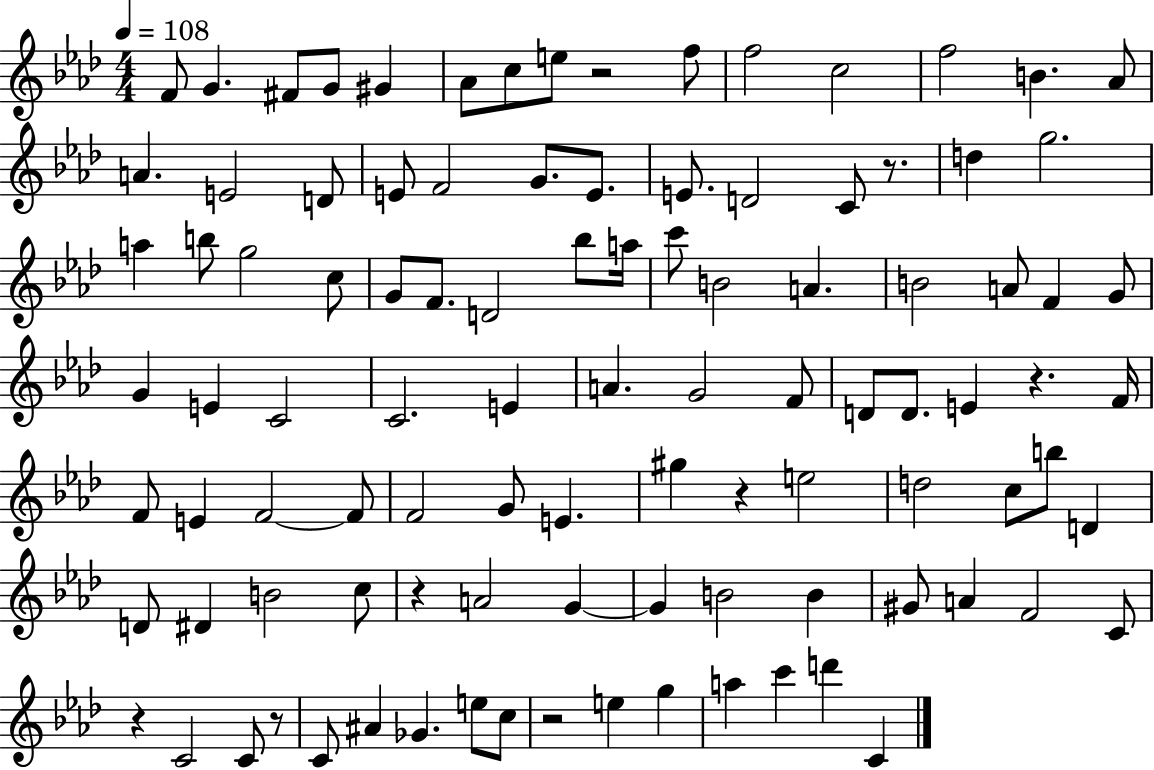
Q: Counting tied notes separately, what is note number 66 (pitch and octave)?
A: B5